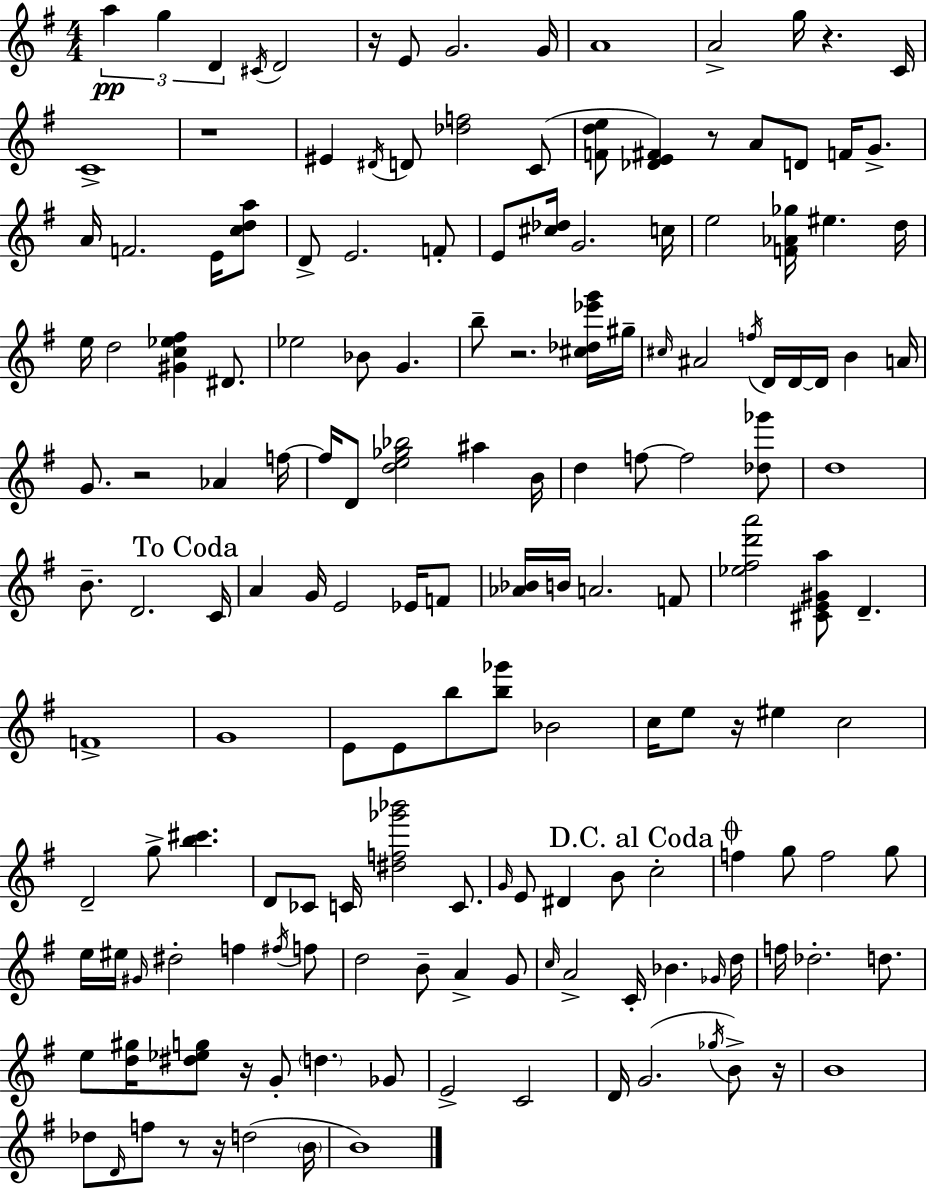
{
  \clef treble
  \numericTimeSignature
  \time 4/4
  \key e \minor
  \tuplet 3/2 { a''4\pp g''4 d'4 } \acciaccatura { cis'16 } d'2 | r16 e'8 g'2. g'16 | a'1 | a'2-> g''16 r4. c'16 | \break c'1-> | r1 | eis'4 \acciaccatura { dis'16 } d'8 <des'' f''>2 c'8( | <f' d'' e''>8 <des' e' fis'>4) r8 a'8 d'8 f'16 g'8.-> | \break a'16 f'2. e'16 <c'' d'' a''>8 | d'8-> e'2. f'8-. | e'8 <cis'' des''>16 g'2. c''16 | e''2 <f' aes' ges''>16 eis''4. d''16 | \break e''16 d''2 <gis' c'' ees'' fis''>4 dis'8. | ees''2 bes'8 g'4. | b''8-- r2. <cis'' des'' ees''' g'''>16 gis''16-- | \grace { cis''16 } ais'2 \acciaccatura { f''16 } d'16 d'16~ d'16 b'4 a'16 | \break g'8. r2 aes'4 f''16~ | f''16 d'8 <d'' e'' ges'' bes''>2 ais''4 b'16 | d''4 f''8~ f''2 <des'' ges'''>8 | d''1 | \break b'8.-- d'2. c'16 | \once \override Score.RehearsalMark.break-visibility = #begin-of-line-invisible \once \override Score.RehearsalMark.self-alignment-X = #RIGHT \mark "To Coda" a'4 g'16 e'2 ees'16 f'8 | <aes' bes'>16 b'16 a'2. f'8 | <ees'' fis'' d''' a'''>2 <cis' e' gis' a''>8 d'4.-- | \break f'1-> | g'1 | e'8 e'8 b''8 <b'' ges'''>8 bes'2 | c''16 e''8 r16 eis''4 c''2 | \break d'2-- g''8-> <b'' cis'''>4. | d'8 ces'8 c'16 <dis'' f'' ges''' bes'''>2 c'8. | \grace { g'16 } e'8 dis'4 b'8 c''2-. | \once \override Score.RehearsalMark.break-visibility = #begin-of-line-invisible \once \override Score.RehearsalMark.self-alignment-X = #RIGHT \mark "D.C. al Coda" <>^\markup { \musicglyph "scripts.coda" } f''4 g''8 f''2 g''8 | \break e''16 eis''16 \grace { gis'16 } dis''2-. f''4 \acciaccatura { fis''16 } f''8 | d''2 b'8-- a'4-> g'8 | \grace { c''16 } a'2-> c'16-. bes'4. \grace { ges'16 } d''16 | f''16 des''2.-. d''8. | \break e''8 <d'' gis''>16 <dis'' ees'' g''>8 r16 g'8-. \parenthesize d''4. ges'8 | e'2-> c'2 | d'16 g'2.( \acciaccatura { ges''16 } b'8->) r16 | b'1 | \break des''8 \grace { d'16 } f''8 r8 r16 d''2( \parenthesize b'16 | b'1) | \bar "|."
}